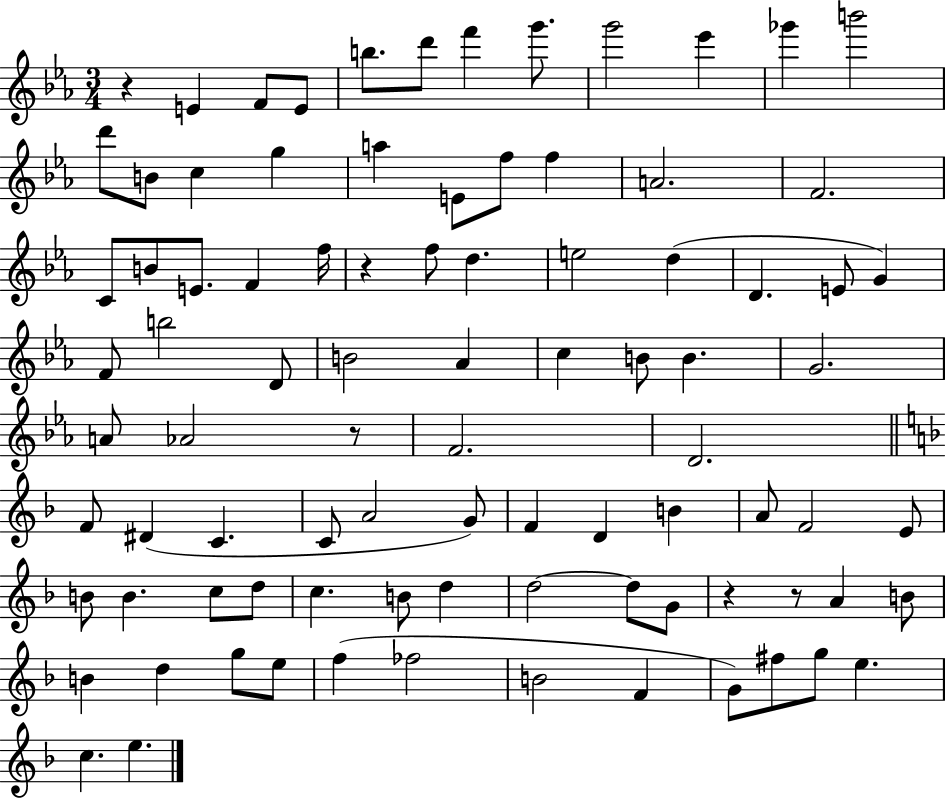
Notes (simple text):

R/q E4/q F4/e E4/e B5/e. D6/e F6/q G6/e. G6/h Eb6/q Gb6/q B6/h D6/e B4/e C5/q G5/q A5/q E4/e F5/e F5/q A4/h. F4/h. C4/e B4/e E4/e. F4/q F5/s R/q F5/e D5/q. E5/h D5/q D4/q. E4/e G4/q F4/e B5/h D4/e B4/h Ab4/q C5/q B4/e B4/q. G4/h. A4/e Ab4/h R/e F4/h. D4/h. F4/e D#4/q C4/q. C4/e A4/h G4/e F4/q D4/q B4/q A4/e F4/h E4/e B4/e B4/q. C5/e D5/e C5/q. B4/e D5/q D5/h D5/e G4/e R/q R/e A4/q B4/e B4/q D5/q G5/e E5/e F5/q Fb5/h B4/h F4/q G4/e F#5/e G5/e E5/q. C5/q. E5/q.